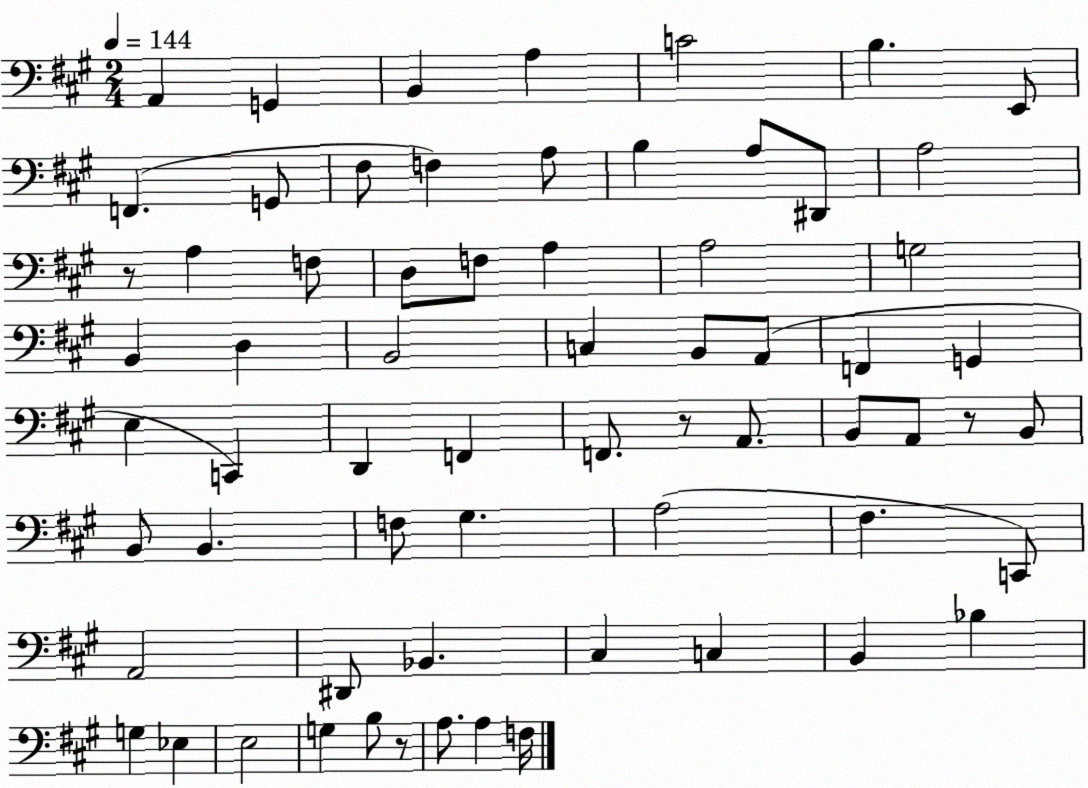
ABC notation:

X:1
T:
M:2/4
L:1/8
Q:1/4=144
K:A clef=bass
A,,2 =G,,2 | B,,2 A,2 | =C4 | B,3 E,, |
(=F,,3 =G,, | F, =F,2) A, | B,2 A, ^D,, | A,4 |
z A,2 =F, | D, =F, A,2 | A,4 | =G,4 |
B,,2 D,2 | B,,4 | =C,2 B,, (A,, | =F,,2 =G,,2 |
E,2 =C,,2) | D,,2 =F,,2 | =F,,3/2 z A,,3/2 | B,, A,, z B,, |
B,, B,,3 | =F, G,3 | (A,4 | F,3 =C,,) |
A,,4 | ^D,, _B,,3 | C,2 =C,2 | B,,2 _B,2 |
=G,2 _E,2 | E,4 | =G,2 B, z | A,3/2 A,2 =F,/2 |]